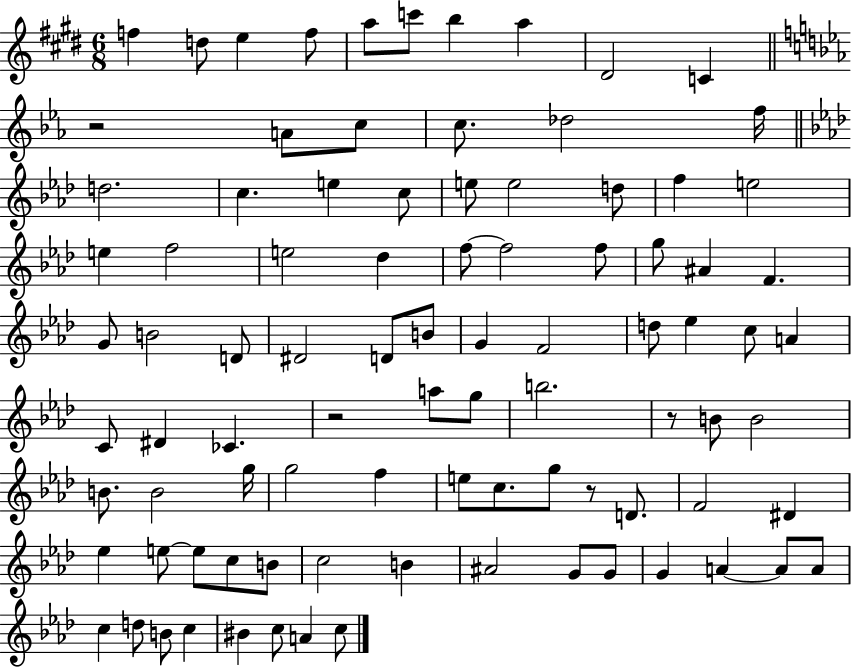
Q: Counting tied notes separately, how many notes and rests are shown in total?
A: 91